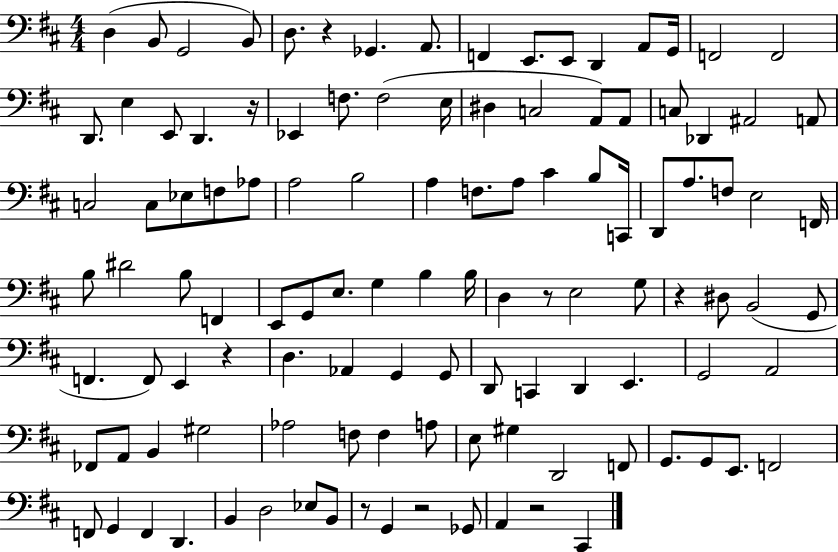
D3/q B2/e G2/h B2/e D3/e. R/q Gb2/q. A2/e. F2/q E2/e. E2/e D2/q A2/e G2/s F2/h F2/h D2/e. E3/q E2/e D2/q. R/s Eb2/q F3/e. F3/h E3/s D#3/q C3/h A2/e A2/e C3/e Db2/q A#2/h A2/e C3/h C3/e Eb3/e F3/e Ab3/e A3/h B3/h A3/q F3/e. A3/e C#4/q B3/e C2/s D2/e A3/e. F3/e E3/h F2/s B3/e D#4/h B3/e F2/q E2/e G2/e E3/e. G3/q B3/q B3/s D3/q R/e E3/h G3/e R/q D#3/e B2/h G2/e F2/q. F2/e E2/q R/q D3/q. Ab2/q G2/q G2/e D2/e C2/q D2/q E2/q. G2/h A2/h Fb2/e A2/e B2/q G#3/h Ab3/h F3/e F3/q A3/e E3/e G#3/q D2/h F2/e G2/e. G2/e E2/e. F2/h F2/e G2/q F2/q D2/q. B2/q D3/h Eb3/e B2/e R/e G2/q R/h Gb2/e A2/q R/h C#2/q